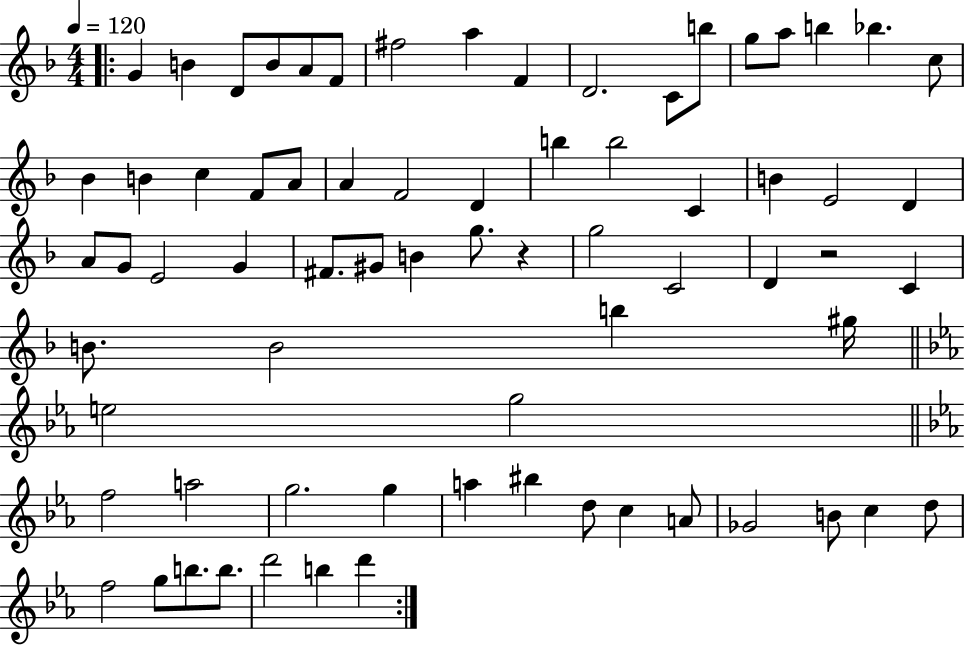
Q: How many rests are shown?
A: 2